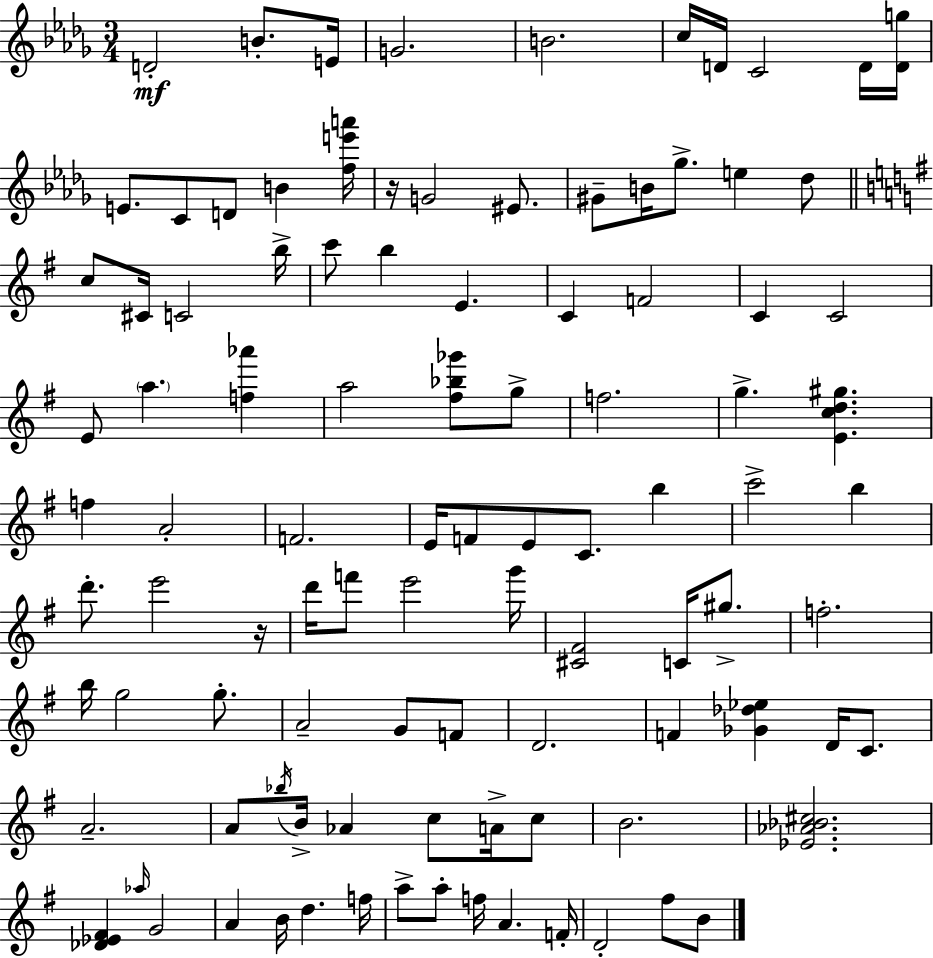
X:1
T:
M:3/4
L:1/8
K:Bbm
!mf!.=D4 .=B3/2 =E/2 | =G6 | =B6 | c/2 =D/2 C4 =D/2 [=D=g]/2 |
=E3/2 C =D =B2 [f=e'=a']/2 | z/2 =G4 ^E3/2 | !tenuto!^G =B/2 !accent!_g3/2 =e2 d ||
K:Em
c ^C/2 =C4 !accent!b/2 | c' b2 E3 | C2 =F4 | C2 C4 |
E a3 [=f_a']2 | a4 [f_b_g'] !accent!=g | =f6 | !accent!g3 [Ecd^g]3 |
=f2 .A4 | =F6 | E/2 =F E C3/2 b2 | !accent!c'4 b2 |
.d'3/2 e'4 z/2 | d'/2 =f' e'4 g'/2 | [^CF]4 =C/2 !accent!^g3/2 | .=f6 |
b/2 g4 .g3/2 | !tenuto!A4 G =F | D6 | =F2 [_G_d_e]2 =D/2 C3/2 |
!tenuto!A6 | A {/_b/2} !accent!=B/2 _A2 c !accent!=A/2 c | B6 | [_E_A_B^c]6 |
[_D_EF]2 {_a/2} G4 | A2 B/2 d3 =f/2 | !accent!a .a =f/2 A3 .=F/2 | .D4 f B |]